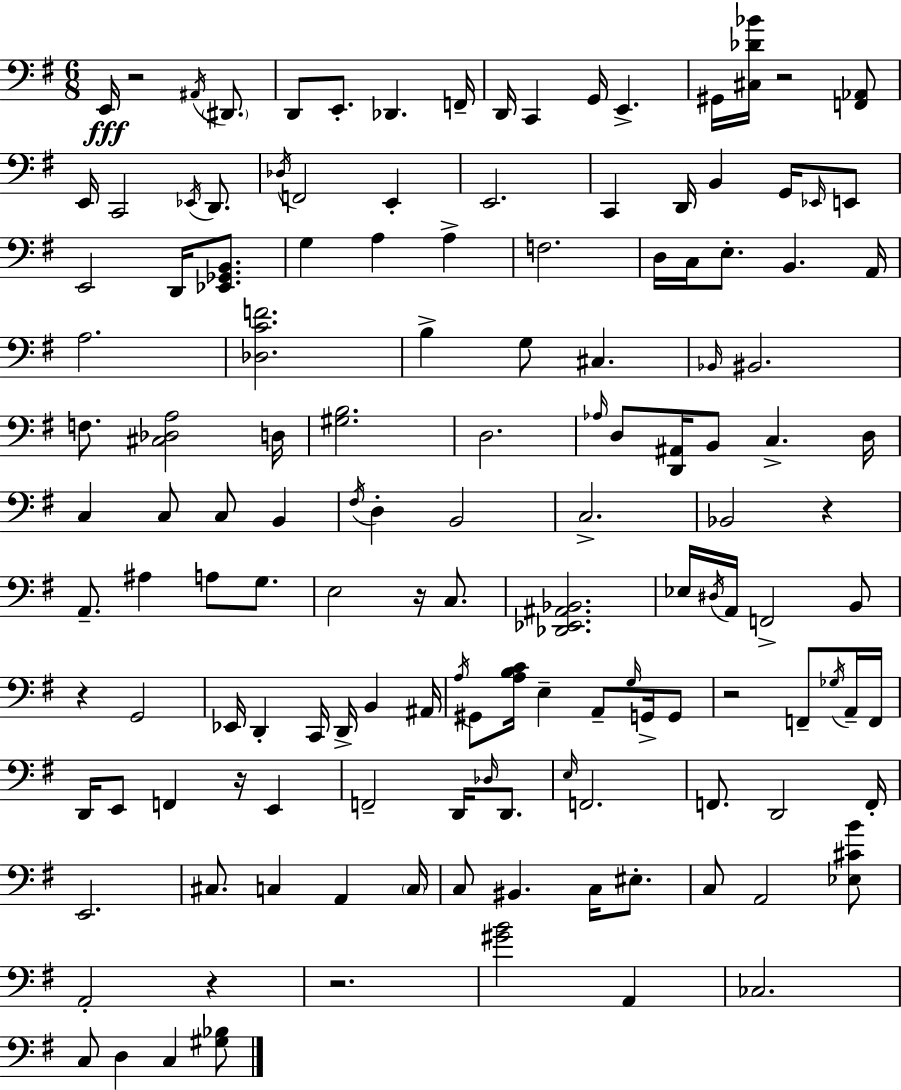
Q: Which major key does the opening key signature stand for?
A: G major